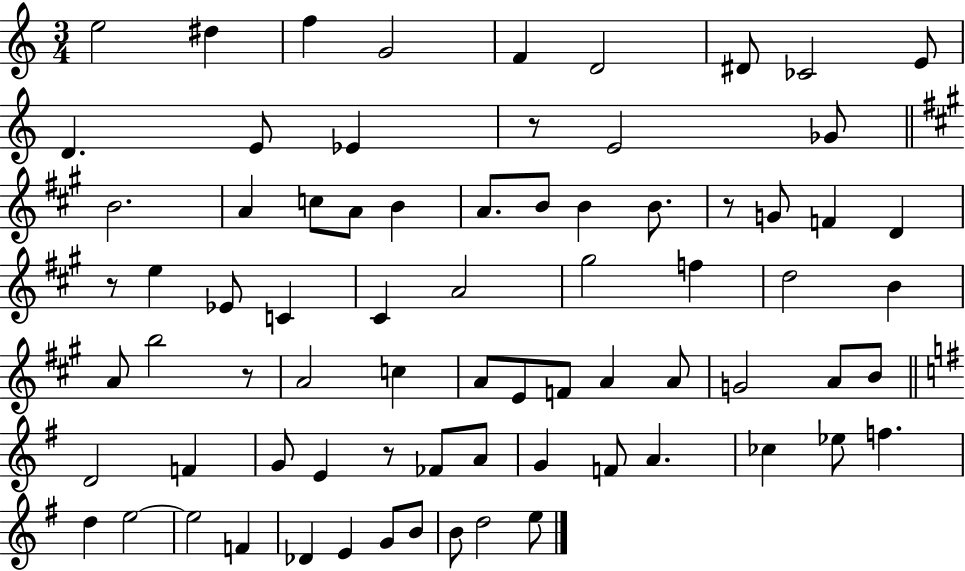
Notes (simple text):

E5/h D#5/q F5/q G4/h F4/q D4/h D#4/e Cb4/h E4/e D4/q. E4/e Eb4/q R/e E4/h Gb4/e B4/h. A4/q C5/e A4/e B4/q A4/e. B4/e B4/q B4/e. R/e G4/e F4/q D4/q R/e E5/q Eb4/e C4/q C#4/q A4/h G#5/h F5/q D5/h B4/q A4/e B5/h R/e A4/h C5/q A4/e E4/e F4/e A4/q A4/e G4/h A4/e B4/e D4/h F4/q G4/e E4/q R/e Fb4/e A4/e G4/q F4/e A4/q. Cb5/q Eb5/e F5/q. D5/q E5/h E5/h F4/q Db4/q E4/q G4/e B4/e B4/e D5/h E5/e